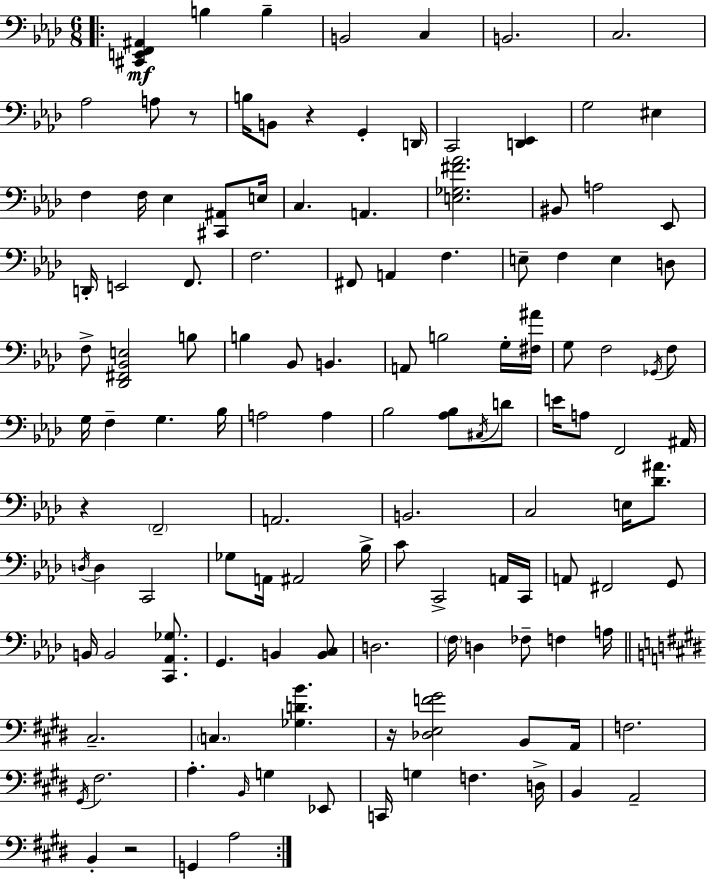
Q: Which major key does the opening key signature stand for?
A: Ab major